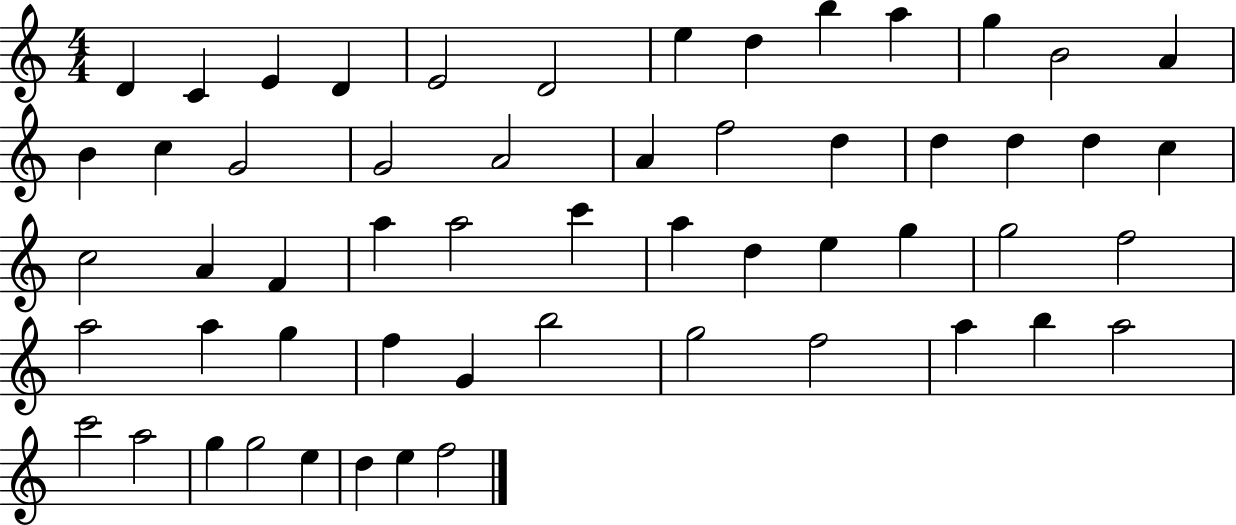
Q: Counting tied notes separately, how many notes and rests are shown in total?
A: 56